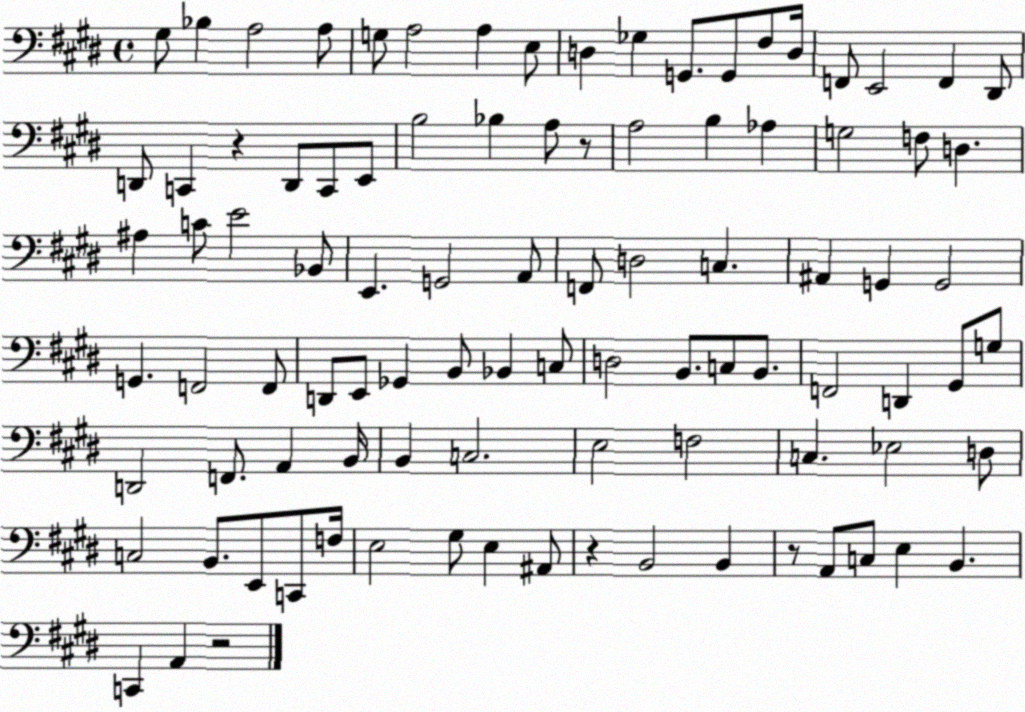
X:1
T:
M:C
L:1/8
K:E clef=bass
G, _B,2 A,4 A, | =G, A,4 A,2 E, | =D,2 _G,2 =G,,3/2 =G,, F, =D,/2 | =F,, E,,4 =F,,2 D,, |
=D,, =C,,2 z2 =D,, =C,, E,, | B,4 _B,2 A, z | A,4 B,2 _A,2 | =G,4 =F, =D,3 |
^A,2 =C E4 _B,, | E,,3 =G,,4 A,, | =F,, =D,4 =C,3 | ^A,,2 =G,,2 =G,,4 |
=G,,3 =F,,4 =F,, | =D,, E,, _G,,2 B,, _B,,2 =C, | =D,4 B,,3/2 =C, B,,3/2 | =F,,4 =D,,2 G,, =G, |
=D,,4 =F,,3/2 A,,2 B,,/2 | B,,2 =C,6 | E,4 =F,4 | =C,3 _E,4 =D, |
=C,4 B,,3/2 E,, =C,, =F,/2 | E,4 G, E,2 ^A,, | z2 B,,4 B,,2 | z A,, =C, E,2 B,,3 |
=C,,2 A,,2 z4 |]